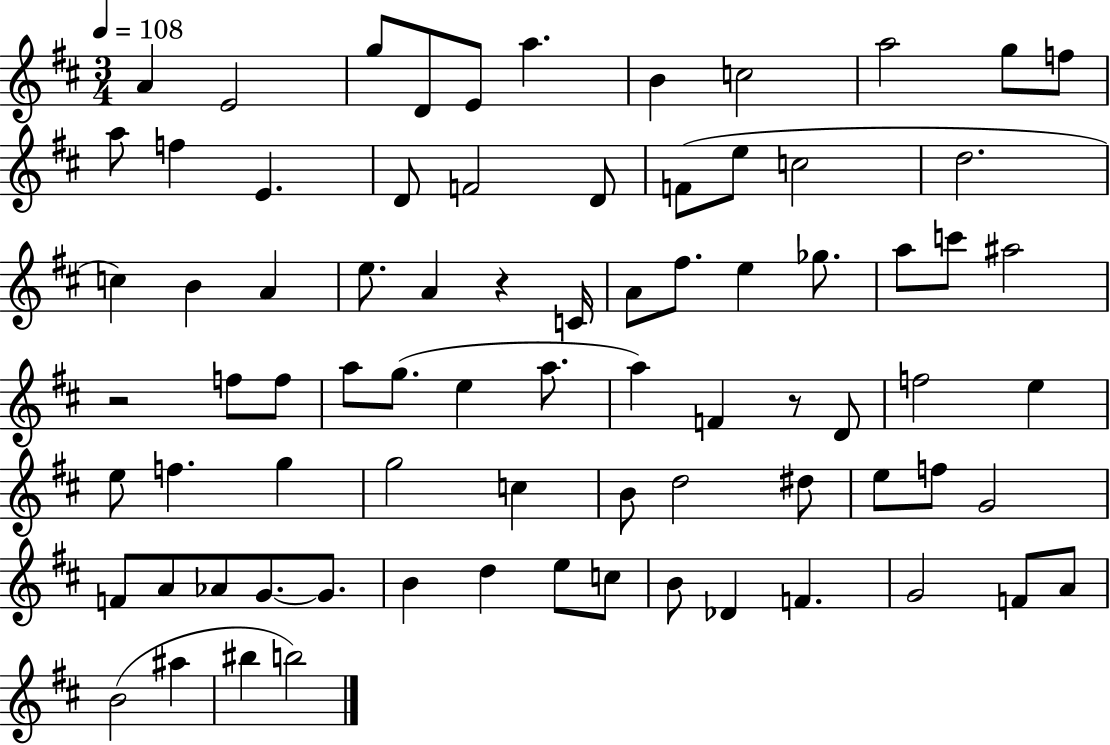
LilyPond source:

{
  \clef treble
  \numericTimeSignature
  \time 3/4
  \key d \major
  \tempo 4 = 108
  a'4 e'2 | g''8 d'8 e'8 a''4. | b'4 c''2 | a''2 g''8 f''8 | \break a''8 f''4 e'4. | d'8 f'2 d'8 | f'8( e''8 c''2 | d''2. | \break c''4) b'4 a'4 | e''8. a'4 r4 c'16 | a'8 fis''8. e''4 ges''8. | a''8 c'''8 ais''2 | \break r2 f''8 f''8 | a''8 g''8.( e''4 a''8. | a''4) f'4 r8 d'8 | f''2 e''4 | \break e''8 f''4. g''4 | g''2 c''4 | b'8 d''2 dis''8 | e''8 f''8 g'2 | \break f'8 a'8 aes'8 g'8.~ g'8. | b'4 d''4 e''8 c''8 | b'8 des'4 f'4. | g'2 f'8 a'8 | \break b'2( ais''4 | bis''4 b''2) | \bar "|."
}